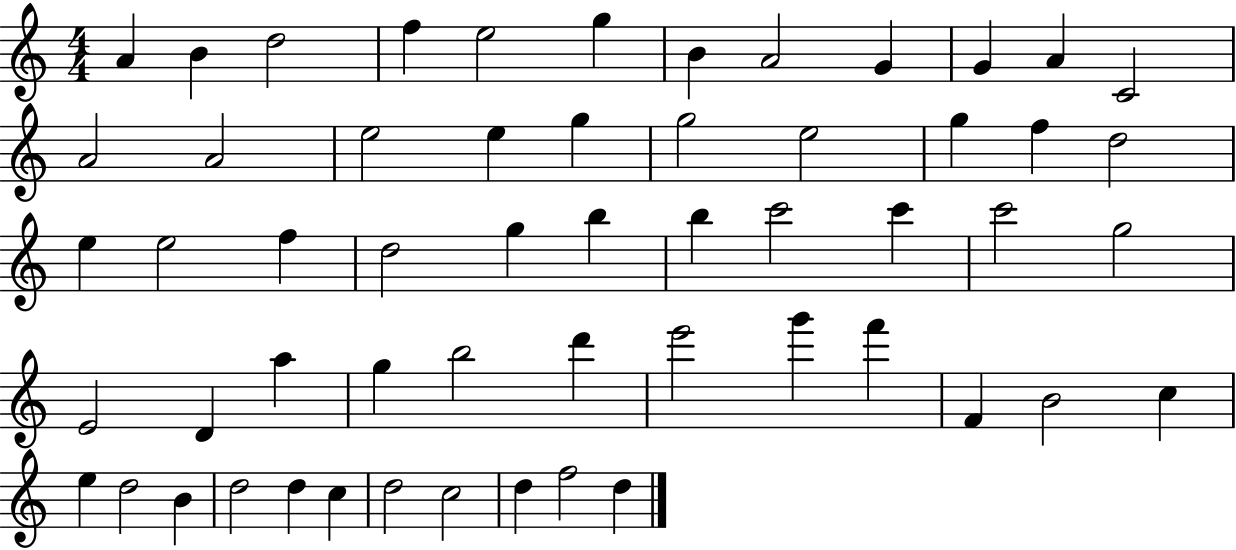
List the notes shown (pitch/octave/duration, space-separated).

A4/q B4/q D5/h F5/q E5/h G5/q B4/q A4/h G4/q G4/q A4/q C4/h A4/h A4/h E5/h E5/q G5/q G5/h E5/h G5/q F5/q D5/h E5/q E5/h F5/q D5/h G5/q B5/q B5/q C6/h C6/q C6/h G5/h E4/h D4/q A5/q G5/q B5/h D6/q E6/h G6/q F6/q F4/q B4/h C5/q E5/q D5/h B4/q D5/h D5/q C5/q D5/h C5/h D5/q F5/h D5/q